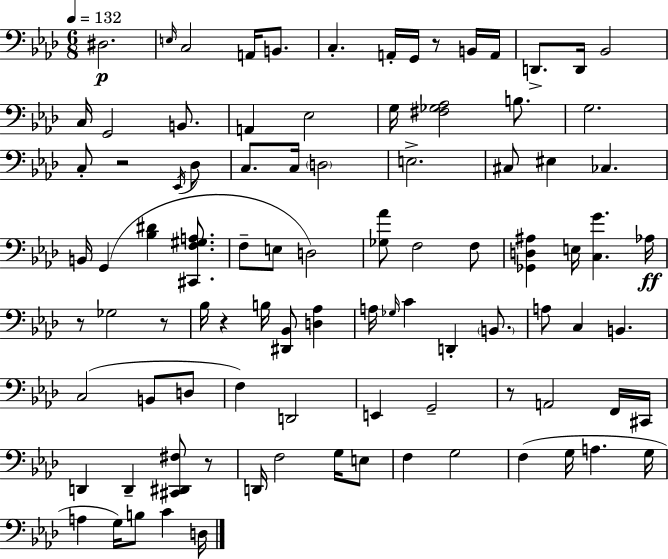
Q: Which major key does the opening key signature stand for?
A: Ab major